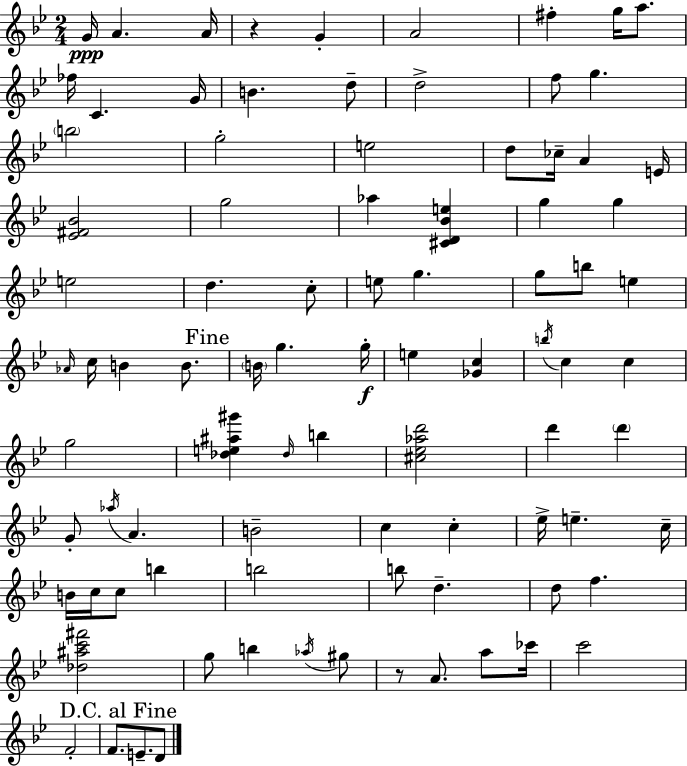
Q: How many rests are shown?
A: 2